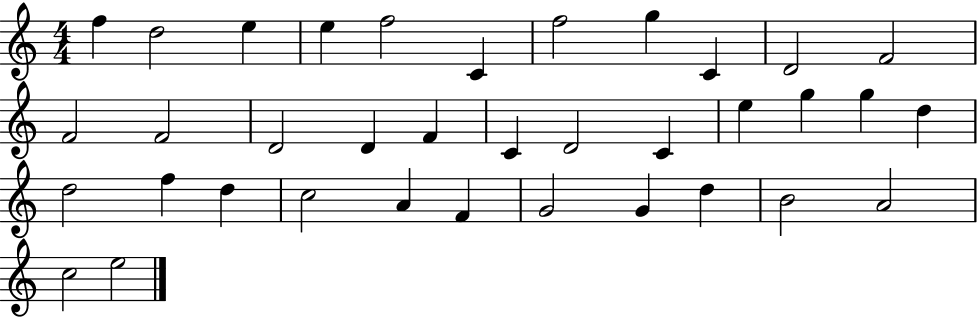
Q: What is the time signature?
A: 4/4